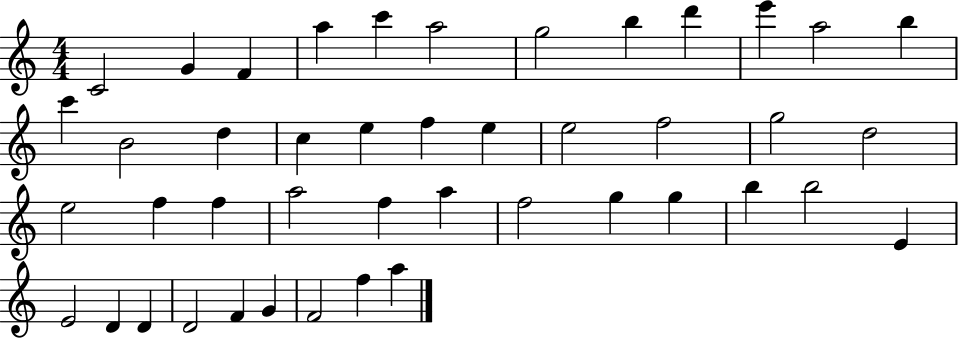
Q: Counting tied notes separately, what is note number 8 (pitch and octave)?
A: B5